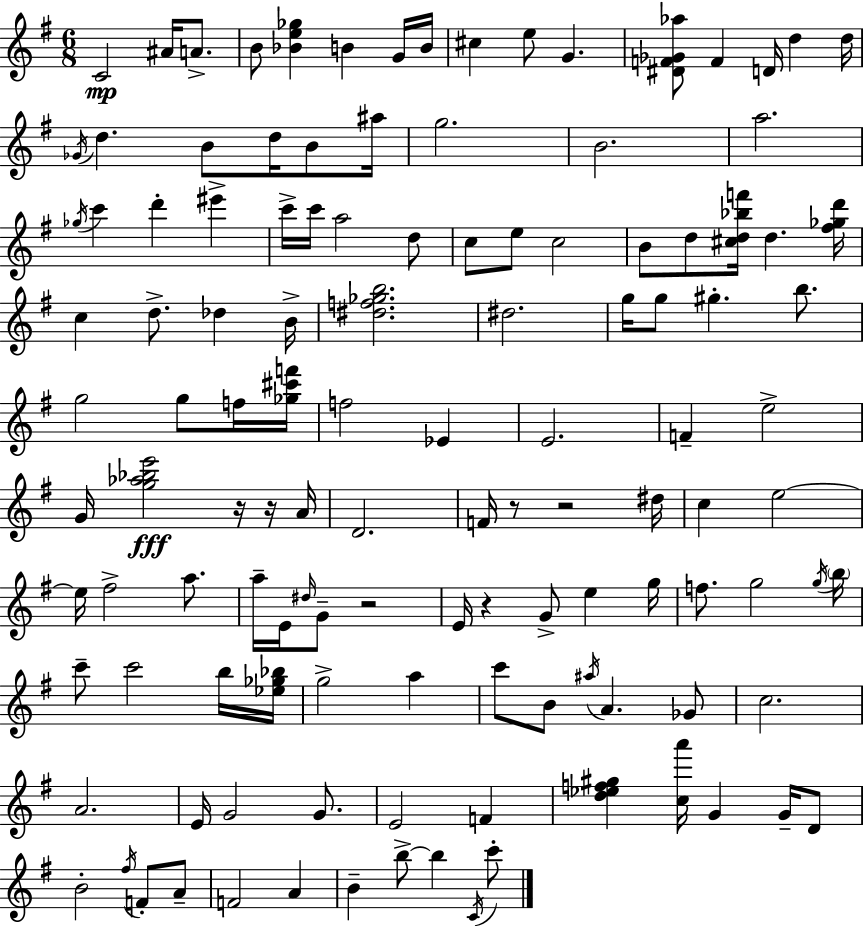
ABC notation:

X:1
T:
M:6/8
L:1/8
K:Em
!mp!C4 ^A/2 !accent!=A3/2 | B [_Be_g]2 =B2 =G/2 =B/2 | ^c2 e G3 | [^D=F_G_a] =F2 =D/2 =d2 =d/2 |
{/_G/2} d3 B d/2 B ^a/2 | g6 | B6 | a6 |
{/_g/2} c'2 .d'2 !accent!^e'2 | !accent!c'/2 c'/2 a4 d | c e c4 | B d [^cd_b=f']/2 d3 [^f_gd']/2 |
c2 !accent!d3/2 _d2 !accent!B/2 | [^d=f_gb]6 | ^d6 | g/2 g .^g3 b3/2 |
g4 g =f/2 [_g^c'=f']/2 | =f4 _E2 | E6 | !tenuto!=F2 !accent!e4 |
G/2 !fff![g_a_be']4 z/2 z/2 =A/2 | D6 | =F/2 z z4 ^d/2 | c2 e4- |
e/2 !accent!f4 a3/2 | !tenuto!a/2 E/2 {^d/2} !tenuto!G z4 | E/2 z2 !accent!G e2 g/2 | =f3/2 g4 {/g/2} b/2 |
!tenuto!c' c'4 b/2 [_e_g_b]/2 | !accent!g4 a2 | c' B {/^a/2} =A3 _G | c6 |
A6 | E/2 G4 G3/2 | E4 =F2 | [d_e=f^g]2 [ca']/2 =G2 !tenuto!=G/2 D |
.B4 {/f/2} .=F !tenuto!A | =F4 A2 | !tenuto!B2 !accent!b- b2 {/C/2} .c' |]